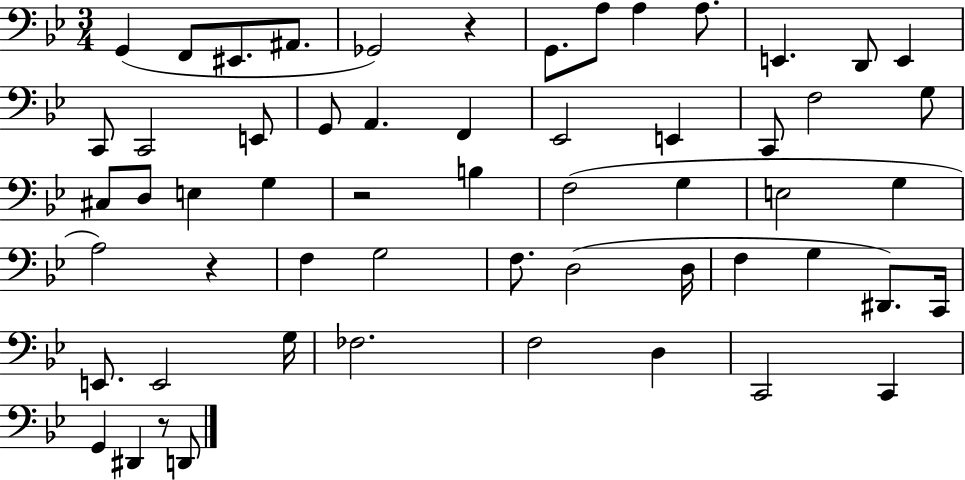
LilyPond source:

{
  \clef bass
  \numericTimeSignature
  \time 3/4
  \key bes \major
  g,4( f,8 eis,8. ais,8. | ges,2) r4 | g,8. a8 a4 a8. | e,4. d,8 e,4 | \break c,8 c,2 e,8 | g,8 a,4. f,4 | ees,2 e,4 | c,8 f2 g8 | \break cis8 d8 e4 g4 | r2 b4 | f2( g4 | e2 g4 | \break a2) r4 | f4 g2 | f8. d2( d16 | f4 g4 dis,8.) c,16 | \break e,8. e,2 g16 | fes2. | f2 d4 | c,2 c,4 | \break g,4 dis,4 r8 d,8 | \bar "|."
}